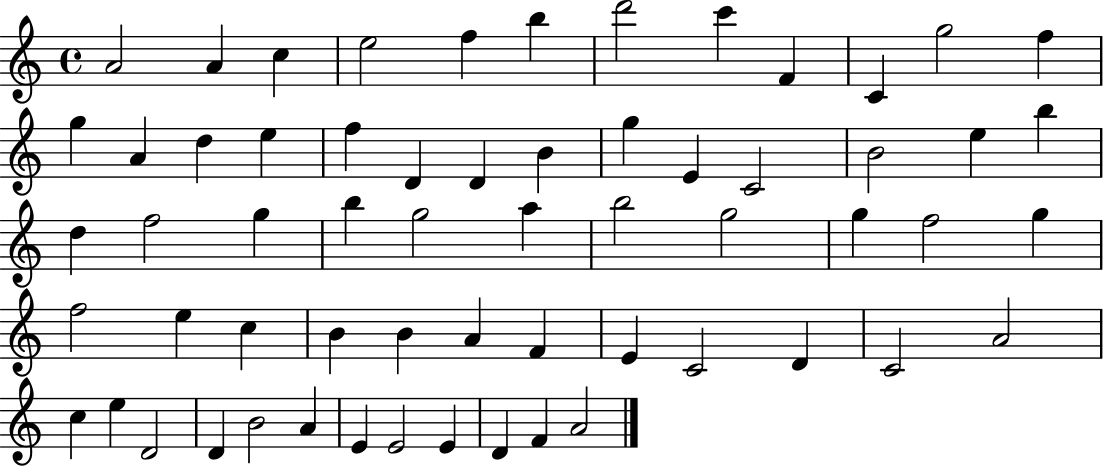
A4/h A4/q C5/q E5/h F5/q B5/q D6/h C6/q F4/q C4/q G5/h F5/q G5/q A4/q D5/q E5/q F5/q D4/q D4/q B4/q G5/q E4/q C4/h B4/h E5/q B5/q D5/q F5/h G5/q B5/q G5/h A5/q B5/h G5/h G5/q F5/h G5/q F5/h E5/q C5/q B4/q B4/q A4/q F4/q E4/q C4/h D4/q C4/h A4/h C5/q E5/q D4/h D4/q B4/h A4/q E4/q E4/h E4/q D4/q F4/q A4/h